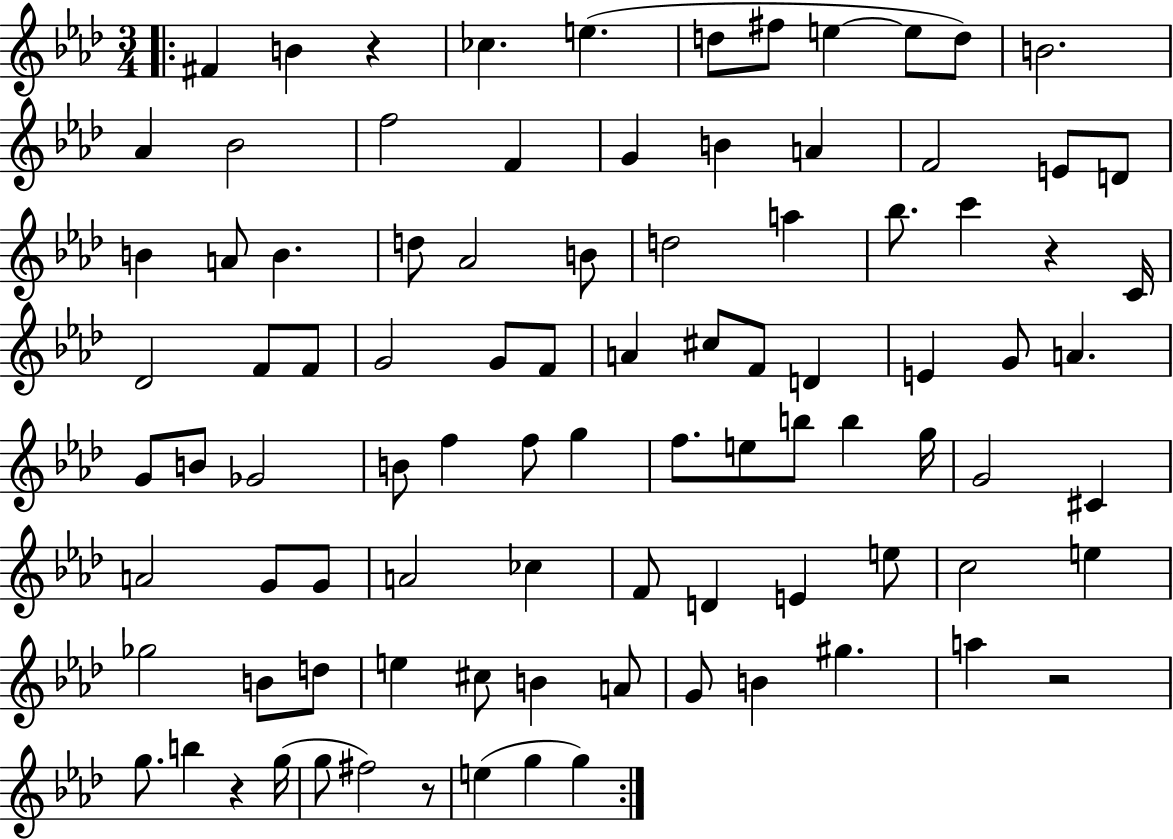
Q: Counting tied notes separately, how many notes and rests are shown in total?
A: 93